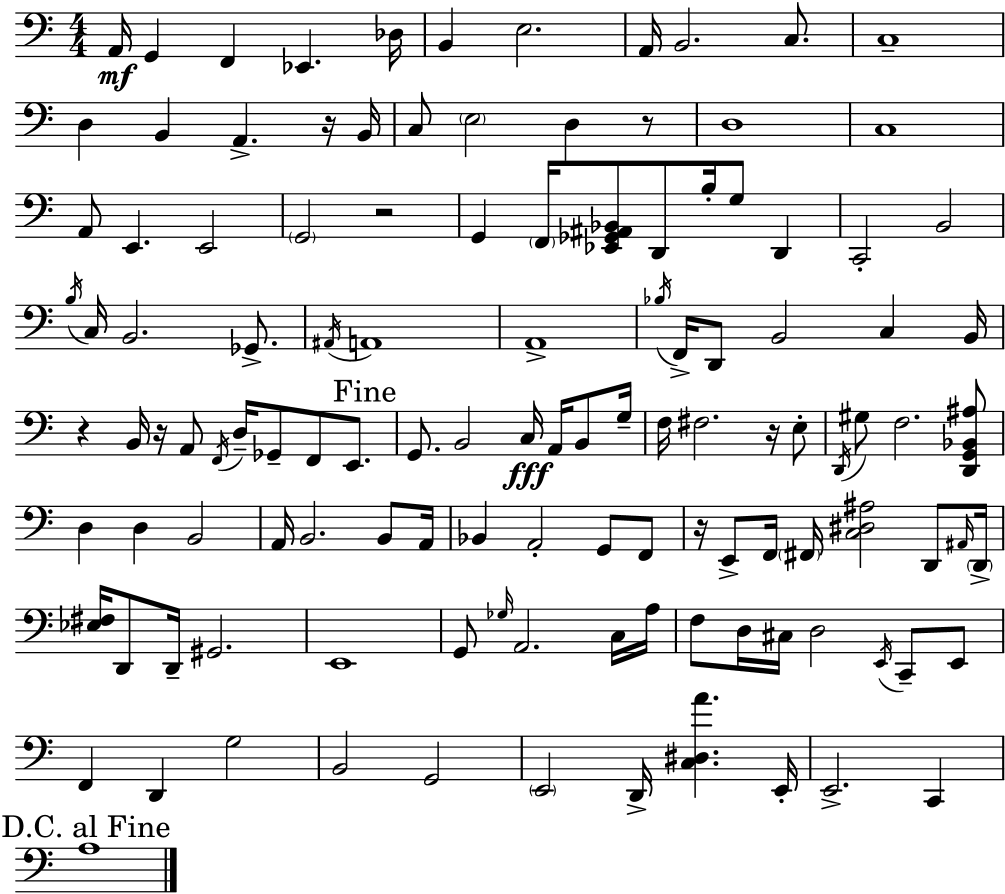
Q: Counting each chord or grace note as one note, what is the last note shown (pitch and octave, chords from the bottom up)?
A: A3